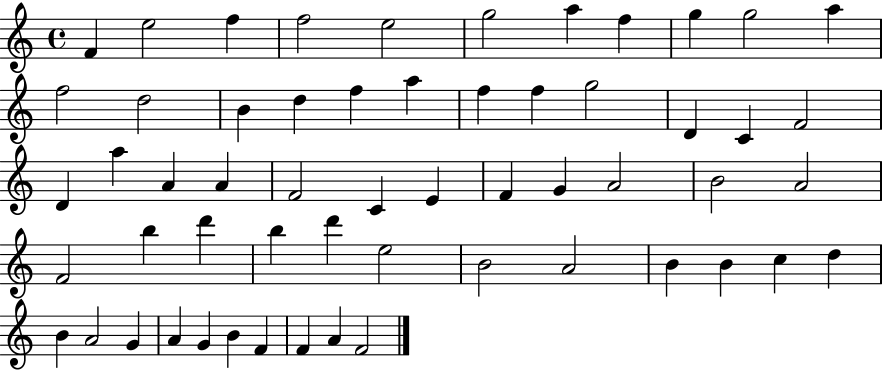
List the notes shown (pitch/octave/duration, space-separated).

F4/q E5/h F5/q F5/h E5/h G5/h A5/q F5/q G5/q G5/h A5/q F5/h D5/h B4/q D5/q F5/q A5/q F5/q F5/q G5/h D4/q C4/q F4/h D4/q A5/q A4/q A4/q F4/h C4/q E4/q F4/q G4/q A4/h B4/h A4/h F4/h B5/q D6/q B5/q D6/q E5/h B4/h A4/h B4/q B4/q C5/q D5/q B4/q A4/h G4/q A4/q G4/q B4/q F4/q F4/q A4/q F4/h